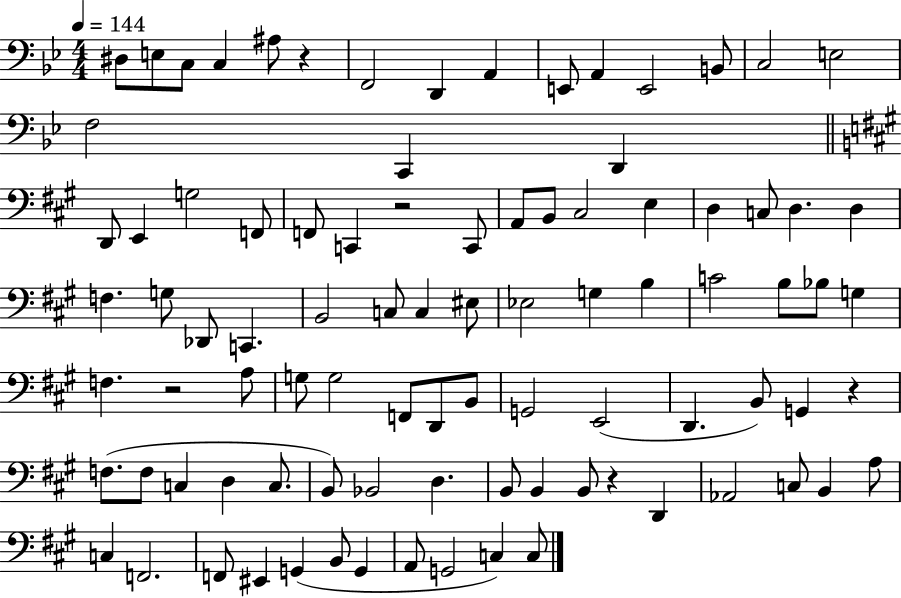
D#3/e E3/e C3/e C3/q A#3/e R/q F2/h D2/q A2/q E2/e A2/q E2/h B2/e C3/h E3/h F3/h C2/q D2/q D2/e E2/q G3/h F2/e F2/e C2/q R/h C2/e A2/e B2/e C#3/h E3/q D3/q C3/e D3/q. D3/q F3/q. G3/e Db2/e C2/q. B2/h C3/e C3/q E#3/e Eb3/h G3/q B3/q C4/h B3/e Bb3/e G3/q F3/q. R/h A3/e G3/e G3/h F2/e D2/e B2/e G2/h E2/h D2/q. B2/e G2/q R/q F3/e. F3/e C3/q D3/q C3/e. B2/e Bb2/h D3/q. B2/e B2/q B2/e R/q D2/q Ab2/h C3/e B2/q A3/e C3/q F2/h. F2/e E#2/q G2/q B2/e G2/q A2/e G2/h C3/q C3/e